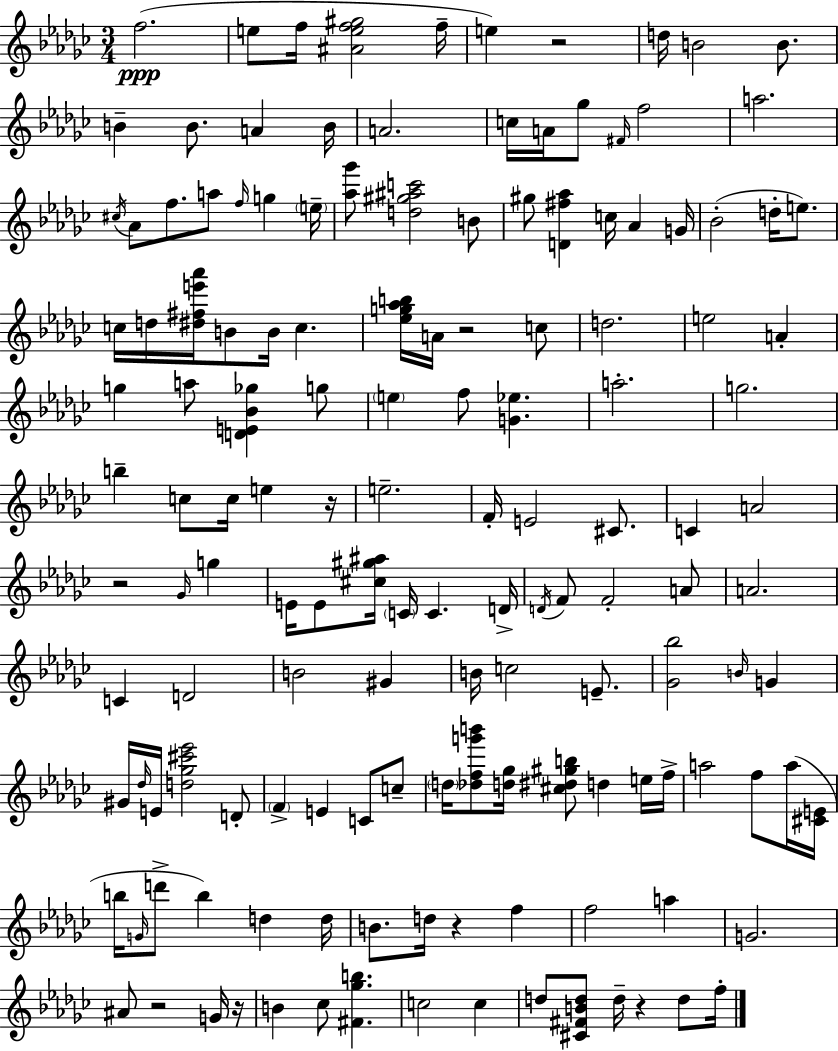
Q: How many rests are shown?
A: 8